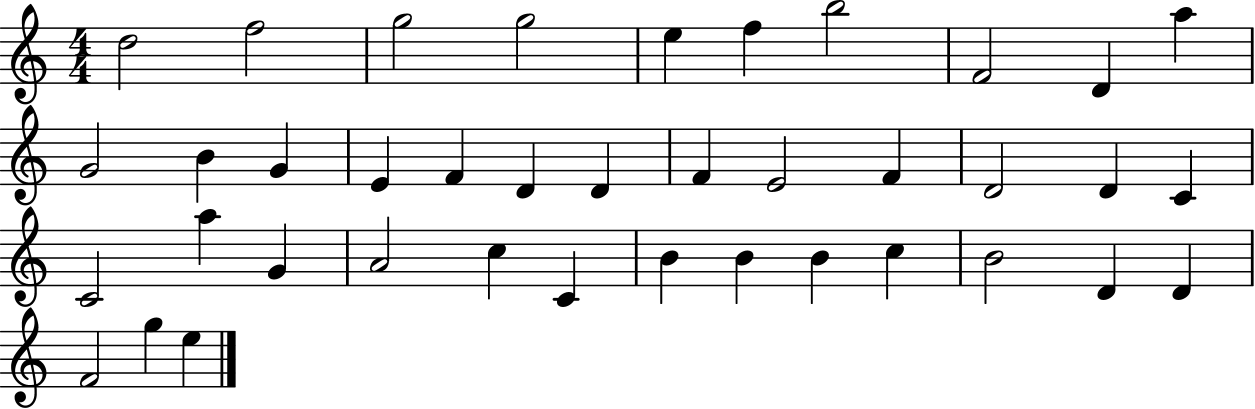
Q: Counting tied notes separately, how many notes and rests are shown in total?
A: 39